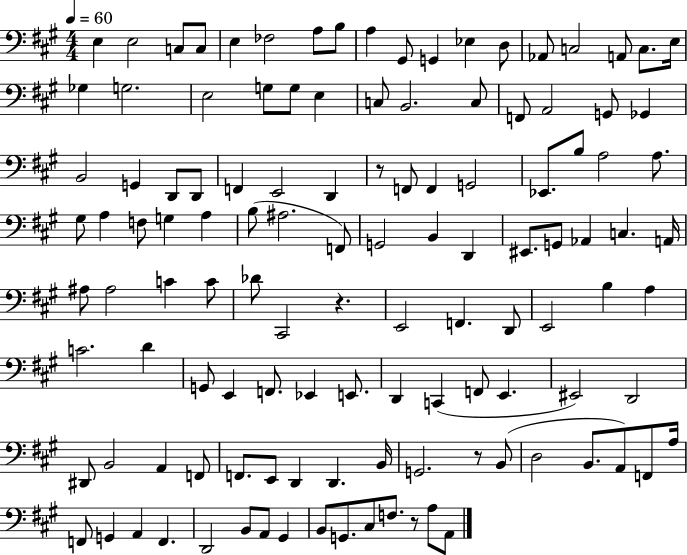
X:1
T:
M:4/4
L:1/8
Q:1/4=60
K:A clef=bass
E,2 E,4 =C, =C, | E,2 _F,4 A, B, | A,2 G,, =G,,2 _E,2 D, | _A,, =C,4 =A,, =C,3/2 E,/2 |
_G,2 =G,6 | E,4 =G, =G, E,2 | =C, B,,6 =C, | =F,, A,,4 =G,, _G,,2 |
B,,4 =G,,2 D,, D,, | =F,,2 E,,4 D,,2 | z =F,, =F,,2 =G,,4 | _E,,3/2 B, A,4 A,3/2 |
G, A,2 =F, =G,2 A,2 | (B, ^A,6 =F,,) | =G,,4 B,,2 D,,2 | ^E,,3/2 =G,, _A,,2 =C,3 =A,,/2 |
^A, ^A,4 =C2 =C | _D C,,4 z3 | E,,4 =F,,3 D,, | E,,4 B,2 A,2 |
=C6 D2 | =G,, E,,2 =F,,3/2 _E,,2 =E,,3/2 | D,,2 (=C,,2 =F,, E,,3 | ^E,,4) D,,4 |
^D,, B,,4 A,,2 =F,, | =F,,3/2 E,, D,,2 D,,3 B,,/2 | =G,,6 z (B,, | D,4 B,,3/2 A,,) =F,, A,/2 |
=F,, =G,,2 A,,2 =F,,3 | D,,4 B,, A,, G,,2 | B,, =G,,3/2 C, =F,3/2 z A, A,, |]